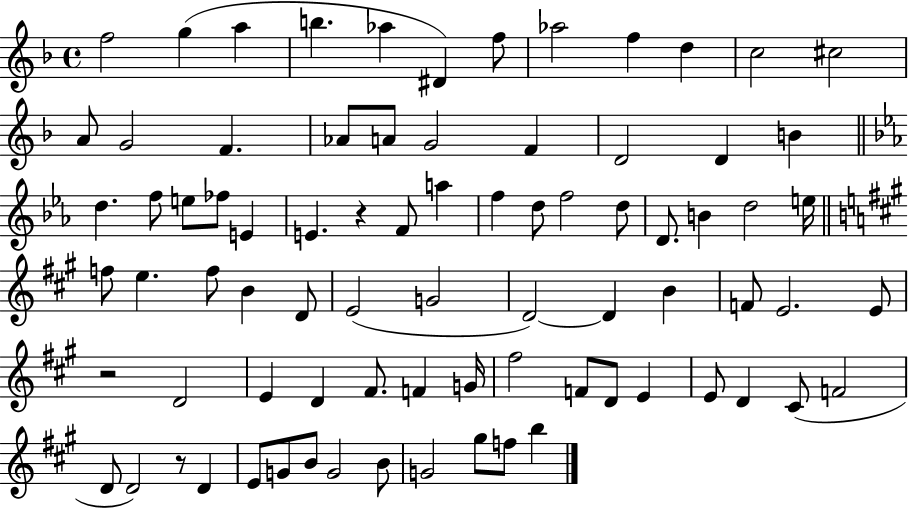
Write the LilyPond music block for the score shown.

{
  \clef treble
  \time 4/4
  \defaultTimeSignature
  \key f \major
  f''2 g''4( a''4 | b''4. aes''4 dis'4) f''8 | aes''2 f''4 d''4 | c''2 cis''2 | \break a'8 g'2 f'4. | aes'8 a'8 g'2 f'4 | d'2 d'4 b'4 | \bar "||" \break \key ees \major d''4. f''8 e''8 fes''8 e'4 | e'4. r4 f'8 a''4 | f''4 d''8 f''2 d''8 | d'8. b'4 d''2 e''16 | \break \bar "||" \break \key a \major f''8 e''4. f''8 b'4 d'8 | e'2( g'2 | d'2~) d'4 b'4 | f'8 e'2. e'8 | \break r2 d'2 | e'4 d'4 fis'8. f'4 g'16 | fis''2 f'8 d'8 e'4 | e'8 d'4 cis'8( f'2 | \break d'8 d'2) r8 d'4 | e'8 g'8 b'8 g'2 b'8 | g'2 gis''8 f''8 b''4 | \bar "|."
}